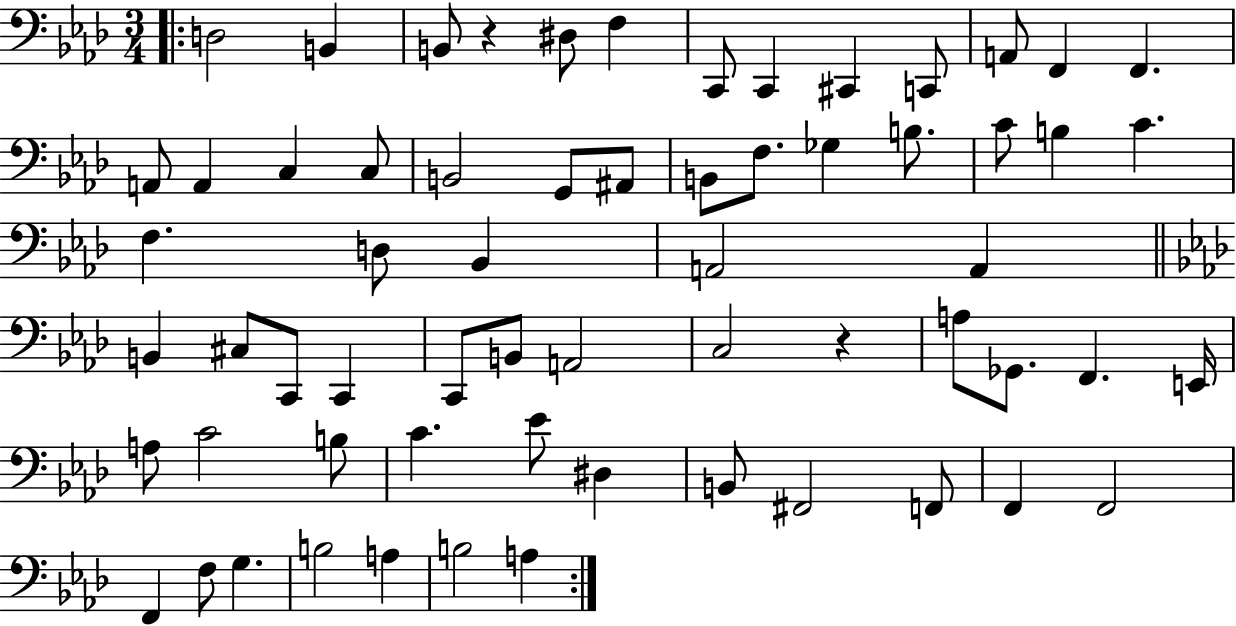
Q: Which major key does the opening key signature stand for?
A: Ab major